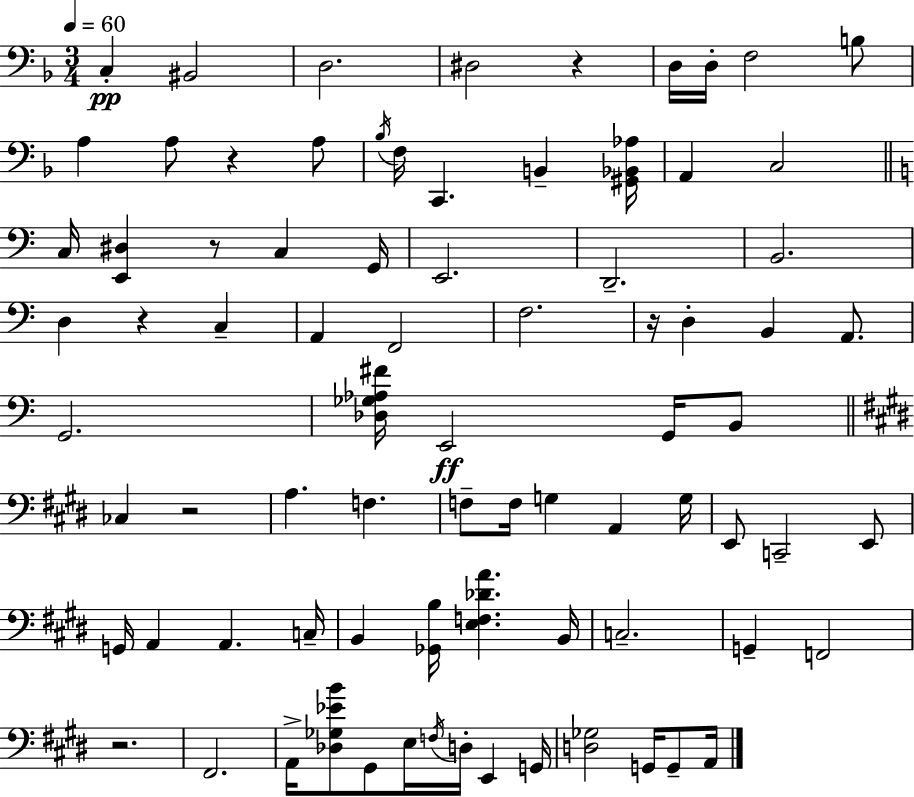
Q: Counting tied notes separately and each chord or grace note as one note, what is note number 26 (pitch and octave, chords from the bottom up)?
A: D3